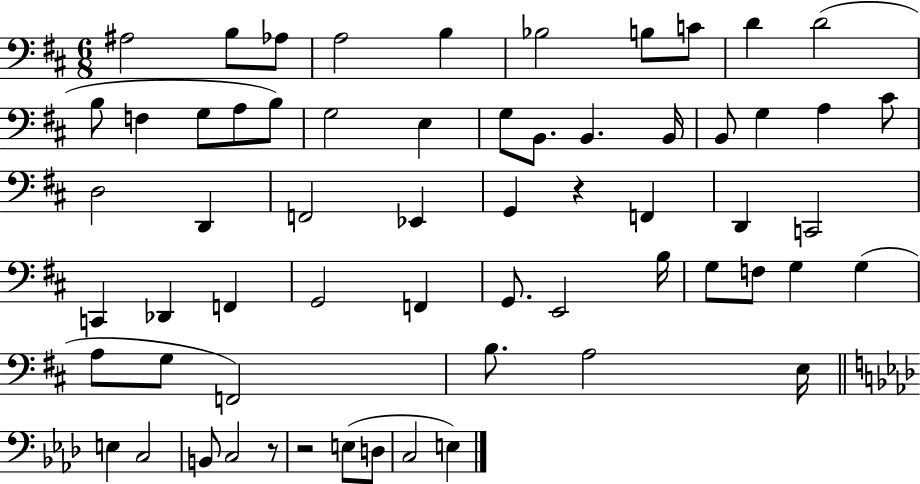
A#3/h B3/e Ab3/e A3/h B3/q Bb3/h B3/e C4/e D4/q D4/h B3/e F3/q G3/e A3/e B3/e G3/h E3/q G3/e B2/e. B2/q. B2/s B2/e G3/q A3/q C#4/e D3/h D2/q F2/h Eb2/q G2/q R/q F2/q D2/q C2/h C2/q Db2/q F2/q G2/h F2/q G2/e. E2/h B3/s G3/e F3/e G3/q G3/q A3/e G3/e F2/h B3/e. A3/h E3/s E3/q C3/h B2/e C3/h R/e R/h E3/e D3/e C3/h E3/q